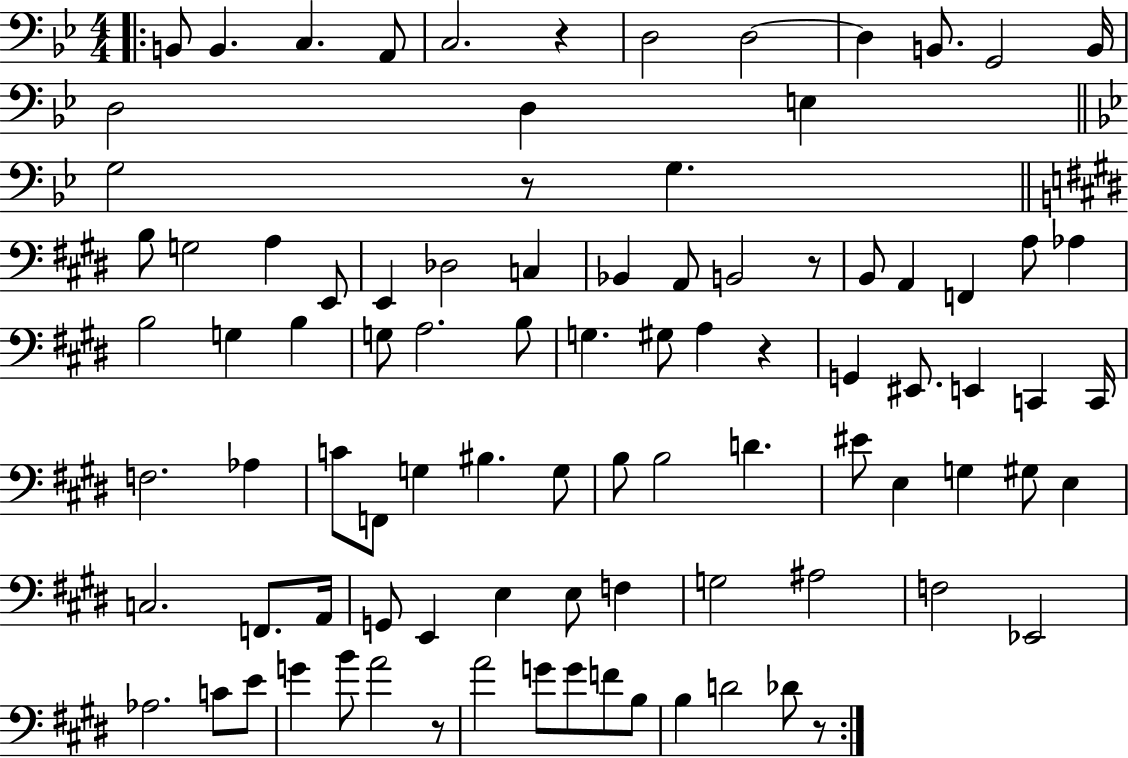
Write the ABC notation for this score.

X:1
T:
M:4/4
L:1/8
K:Bb clef=bass
|: =B,, =B,,3 C,3 A,, | C,6 z2 | D,4 D,4- | D,2 =B,,3/2 G,,4 =B,,/2 |
D,4 D,2 =E,2 ||
K:Bb clef=bass
G,4 z G,3 ||
K:E clef=bass
B, =G,4 A,2 E,, | E,,2 _D,4 =C,2 | _B,,2 A,, =B,,4 z | B,, A,,2 =F,,2 A, _A,2 |
B,4 =G,2 B,2 | =G, A,6 B, | =G,3 ^G, A,2 z2 | =G,,2 ^E,,3/2 =E,,2 =C,,2 =C,,/2 |
=F,6 _A,2 | =C =F,, =G,2 ^B,3 =G, | B, B,4 =D3 | ^E =E,2 =G,2 ^G, =E,2 |
=C,6 =F,,3/2 A,,/2 | =G,, E,,2 E,2 E, =F,2 | =G,4 ^A,4 | =F,4 _E,,4 |
_A,6 =C E | =G2 B A4 z | A4 =G =G =F B, | B,2 =D4 _D z :|